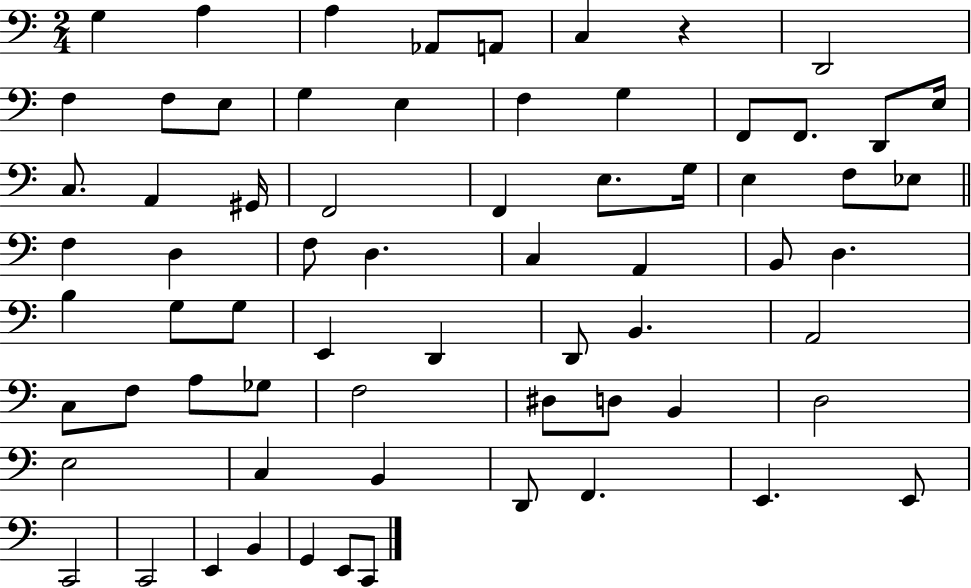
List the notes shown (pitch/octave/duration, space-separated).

G3/q A3/q A3/q Ab2/e A2/e C3/q R/q D2/h F3/q F3/e E3/e G3/q E3/q F3/q G3/q F2/e F2/e. D2/e E3/s C3/e. A2/q G#2/s F2/h F2/q E3/e. G3/s E3/q F3/e Eb3/e F3/q D3/q F3/e D3/q. C3/q A2/q B2/e D3/q. B3/q G3/e G3/e E2/q D2/q D2/e B2/q. A2/h C3/e F3/e A3/e Gb3/e F3/h D#3/e D3/e B2/q D3/h E3/h C3/q B2/q D2/e F2/q. E2/q. E2/e C2/h C2/h E2/q B2/q G2/q E2/e C2/e